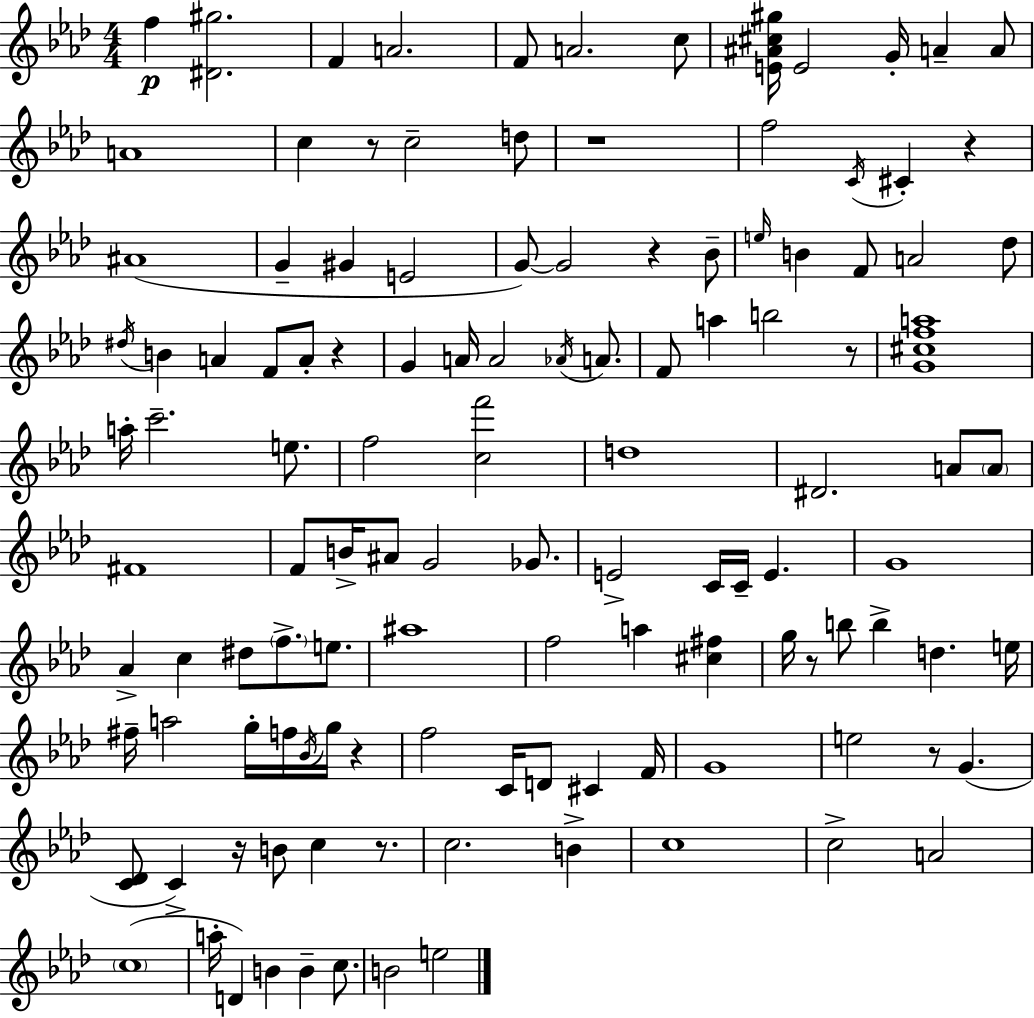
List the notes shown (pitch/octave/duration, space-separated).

F5/q [D#4,G#5]/h. F4/q A4/h. F4/e A4/h. C5/e [E4,A#4,C#5,G#5]/s E4/h G4/s A4/q A4/e A4/w C5/q R/e C5/h D5/e R/w F5/h {C4/s} C#4/q R/q A#4/w G4/q G#4/q E4/h G4/e G4/h R/q Bb4/e {E5/s} B4/q F4/e A4/h Db5/e {D#5/s} B4/q A4/q F4/e A4/e R/q G4/q A4/s A4/h {Ab4/s} A4/e. F4/e A5/q B5/h R/e [G4,C#5,F5,A5]/w A5/s C6/h. E5/e. F5/h [C5,F6]/h D5/w D#4/h. A4/e A4/e F#4/w F4/e B4/s A#4/e G4/h Gb4/e. E4/h C4/s C4/s E4/q. G4/w Ab4/q C5/q D#5/e F5/e. E5/e. A#5/w F5/h A5/q [C#5,F#5]/q G5/s R/e B5/e B5/q D5/q. E5/s F#5/s A5/h G5/s F5/s {Bb4/s} G5/s R/q F5/h C4/s D4/e C#4/q F4/s G4/w E5/h R/e G4/q. [C4,Db4]/e C4/q R/s B4/e C5/q R/e. C5/h. B4/q C5/w C5/h A4/h C5/w A5/s D4/q B4/q B4/q C5/e. B4/h E5/h